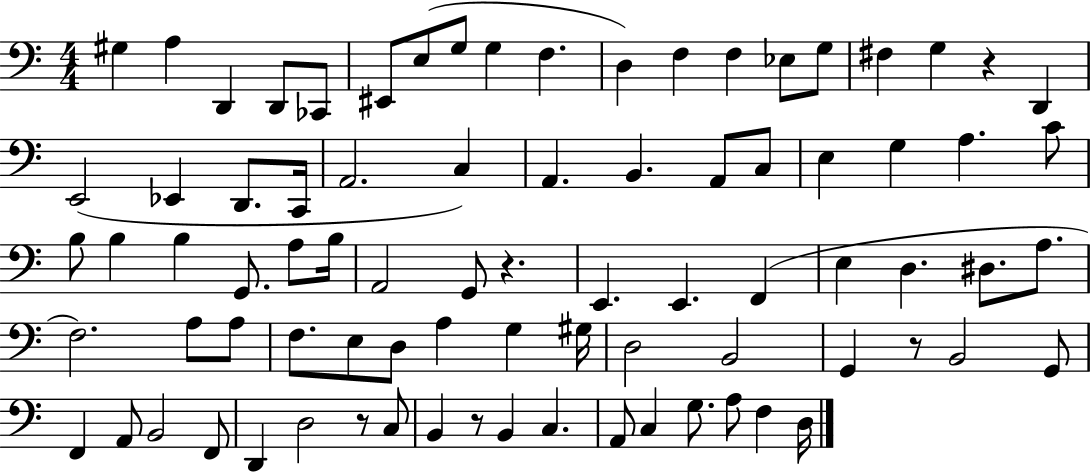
{
  \clef bass
  \numericTimeSignature
  \time 4/4
  \key c \major
  gis4 a4 d,4 d,8 ces,8 | eis,8 e8( g8 g4 f4. | d4) f4 f4 ees8 g8 | fis4 g4 r4 d,4 | \break e,2( ees,4 d,8. c,16 | a,2. c4) | a,4. b,4. a,8 c8 | e4 g4 a4. c'8 | \break b8 b4 b4 g,8. a8 b16 | a,2 g,8 r4. | e,4. e,4. f,4( | e4 d4. dis8. a8. | \break f2.) a8 a8 | f8. e8 d8 a4 g4 gis16 | d2 b,2 | g,4 r8 b,2 g,8 | \break f,4 a,8 b,2 f,8 | d,4 d2 r8 c8 | b,4 r8 b,4 c4. | a,8 c4 g8. a8 f4 d16 | \break \bar "|."
}